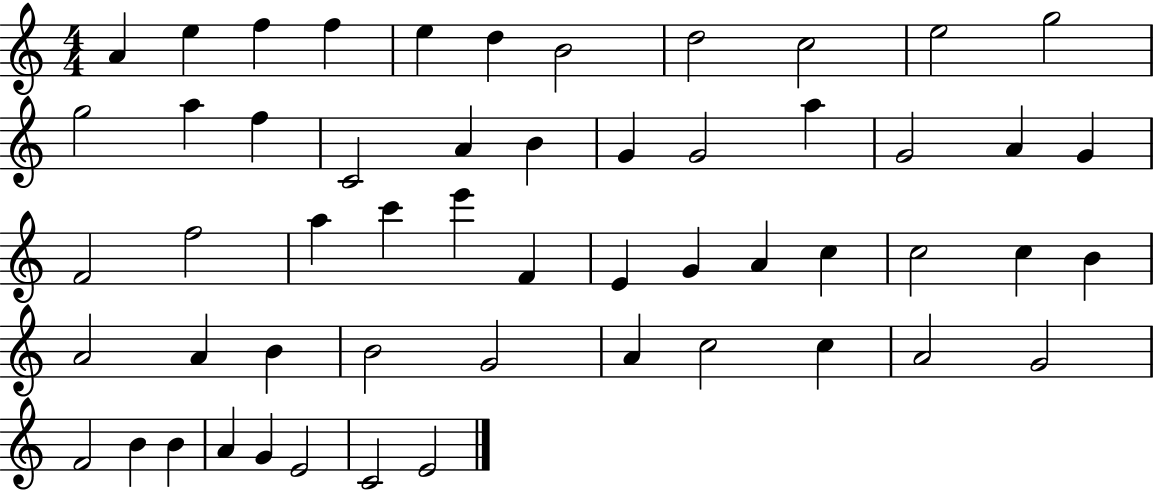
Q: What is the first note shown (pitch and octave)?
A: A4